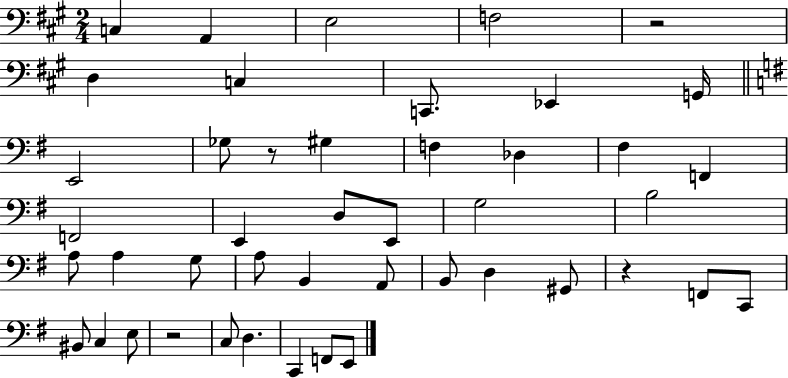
{
  \clef bass
  \numericTimeSignature
  \time 2/4
  \key a \major
  c4 a,4 | e2 | f2 | r2 | \break d4 c4 | c,8. ees,4 g,16 | \bar "||" \break \key e \minor e,2 | ges8 r8 gis4 | f4 des4 | fis4 f,4 | \break f,2 | e,4 d8 e,8 | g2 | b2 | \break a8 a4 g8 | a8 b,4 a,8 | b,8 d4 gis,8 | r4 f,8 c,8 | \break bis,8 c4 e8 | r2 | c8 d4. | c,4 f,8 e,8 | \break \bar "|."
}